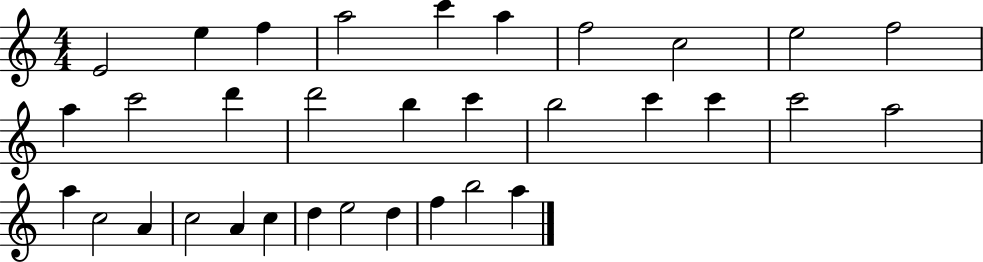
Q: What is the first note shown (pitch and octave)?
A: E4